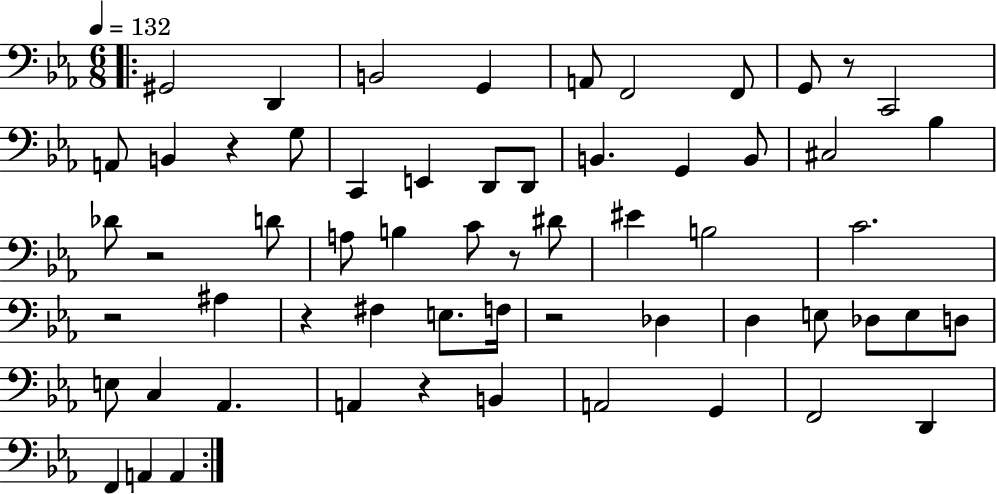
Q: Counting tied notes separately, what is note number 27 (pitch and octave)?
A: D#4